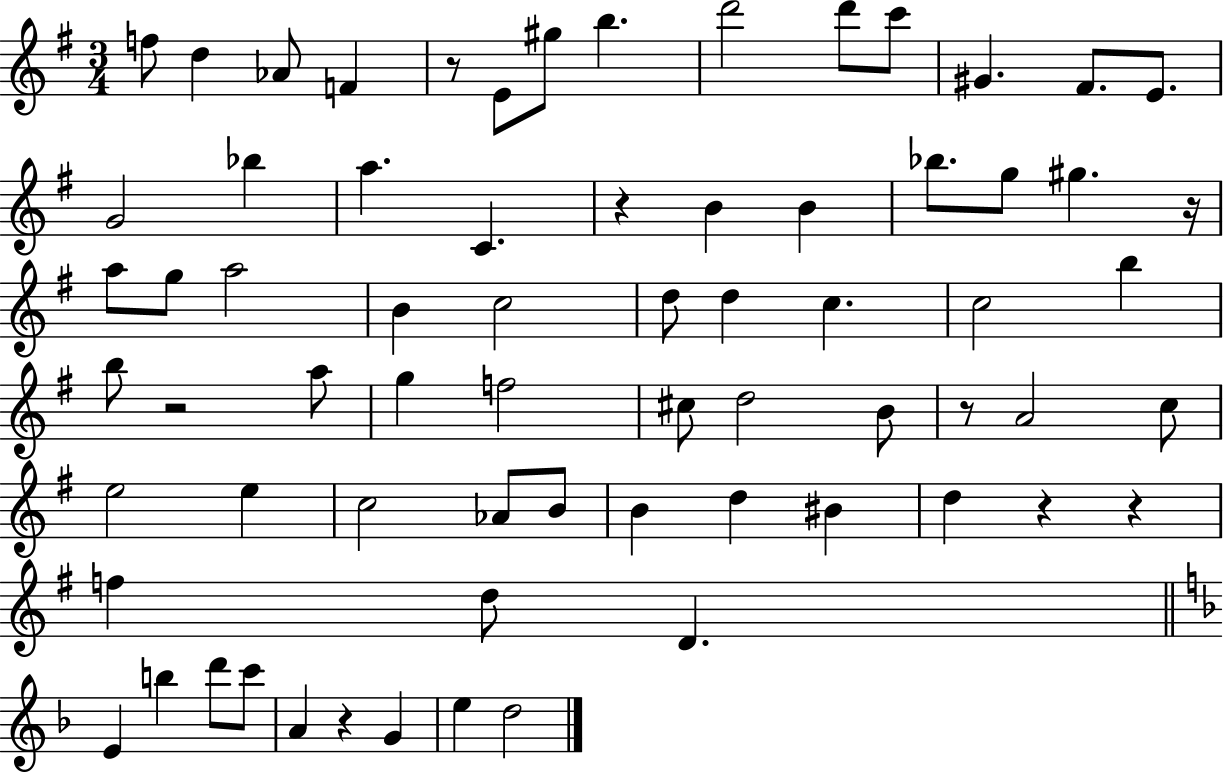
F5/e D5/q Ab4/e F4/q R/e E4/e G#5/e B5/q. D6/h D6/e C6/e G#4/q. F#4/e. E4/e. G4/h Bb5/q A5/q. C4/q. R/q B4/q B4/q Bb5/e. G5/e G#5/q. R/s A5/e G5/e A5/h B4/q C5/h D5/e D5/q C5/q. C5/h B5/q B5/e R/h A5/e G5/q F5/h C#5/e D5/h B4/e R/e A4/h C5/e E5/h E5/q C5/h Ab4/e B4/e B4/q D5/q B#4/q D5/q R/q R/q F5/q D5/e D4/q. E4/q B5/q D6/e C6/e A4/q R/q G4/q E5/q D5/h